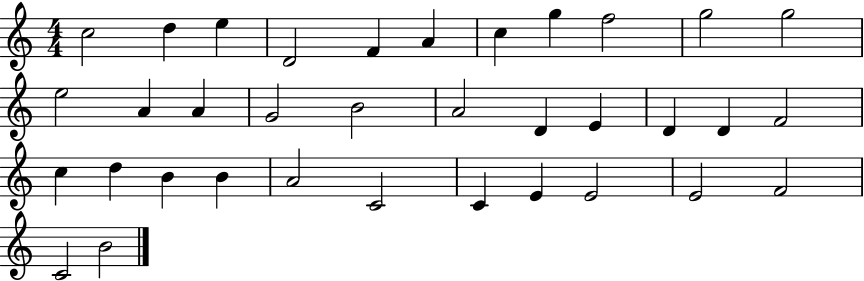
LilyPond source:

{
  \clef treble
  \numericTimeSignature
  \time 4/4
  \key c \major
  c''2 d''4 e''4 | d'2 f'4 a'4 | c''4 g''4 f''2 | g''2 g''2 | \break e''2 a'4 a'4 | g'2 b'2 | a'2 d'4 e'4 | d'4 d'4 f'2 | \break c''4 d''4 b'4 b'4 | a'2 c'2 | c'4 e'4 e'2 | e'2 f'2 | \break c'2 b'2 | \bar "|."
}